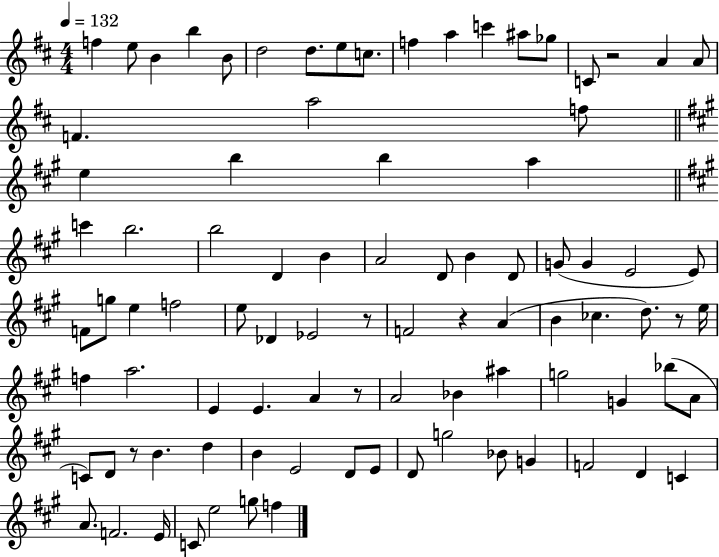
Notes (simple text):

F5/q E5/e B4/q B5/q B4/e D5/h D5/e. E5/e C5/e. F5/q A5/q C6/q A#5/e Gb5/e C4/e R/h A4/q A4/e F4/q. A5/h F5/e E5/q B5/q B5/q A5/q C6/q B5/h. B5/h D4/q B4/q A4/h D4/e B4/q D4/e G4/e G4/q E4/h E4/e F4/e G5/e E5/q F5/h E5/e Db4/q Eb4/h R/e F4/h R/q A4/q B4/q Cb5/q. D5/e. R/e E5/s F5/q A5/h. E4/q E4/q. A4/q R/e A4/h Bb4/q A#5/q G5/h G4/q Bb5/e A4/e C4/e D4/e R/e B4/q. D5/q B4/q E4/h D4/e E4/e D4/e G5/h Bb4/e G4/q F4/h D4/q C4/q A4/e. F4/h. E4/s C4/e E5/h G5/e F5/q